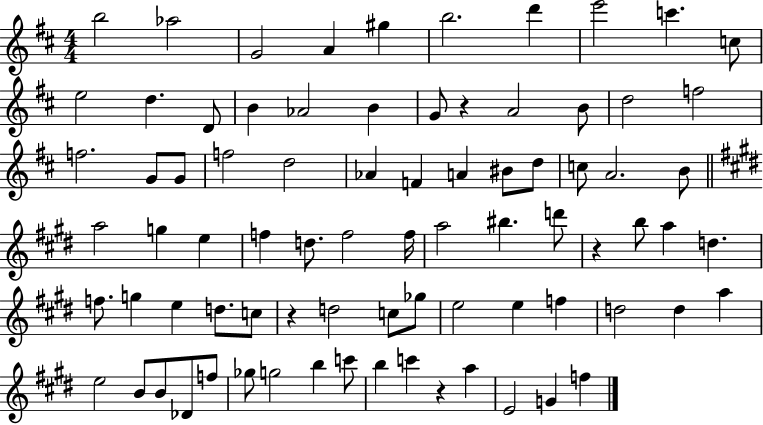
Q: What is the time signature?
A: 4/4